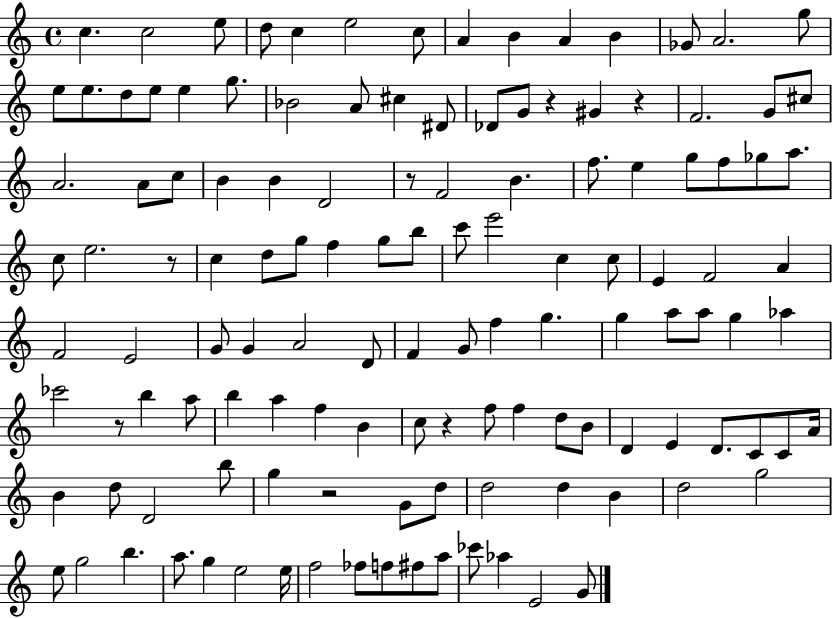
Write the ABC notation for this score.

X:1
T:
M:C
L:1/8
K:C
c3 c4 e | d c2 e4 c | A2 B2 A2 B2 | _G A6 =g |
e e3/2 d e e2 g3/2 | _B4 A ^c2 ^D | _D G z2 ^G2 z2 | F6 G ^c |
A6 A c | B2 B2 D4 | z F4 B3 | f3/2 e2 g f _g a3/2 |
c e6 z | c2 d g f2 g b | c' e'4 c2 c | E2 F4 A2 |
F4 E4 | G G2 A4 D | F2 G f2 g3 | g2 a a g2 _a2 |
_c'4 z b2 a | b2 a2 f2 B2 | c z2 f f2 d B | D2 E2 D3/2 C C A/2 |
B2 d D4 b | g2 z4 G d | d4 d2 B2 | d4 g4 |
e g4 b3 | a3/2 g2 e4 e/2 | f4 _f =f ^f a | _c' _a2 E4 G |]